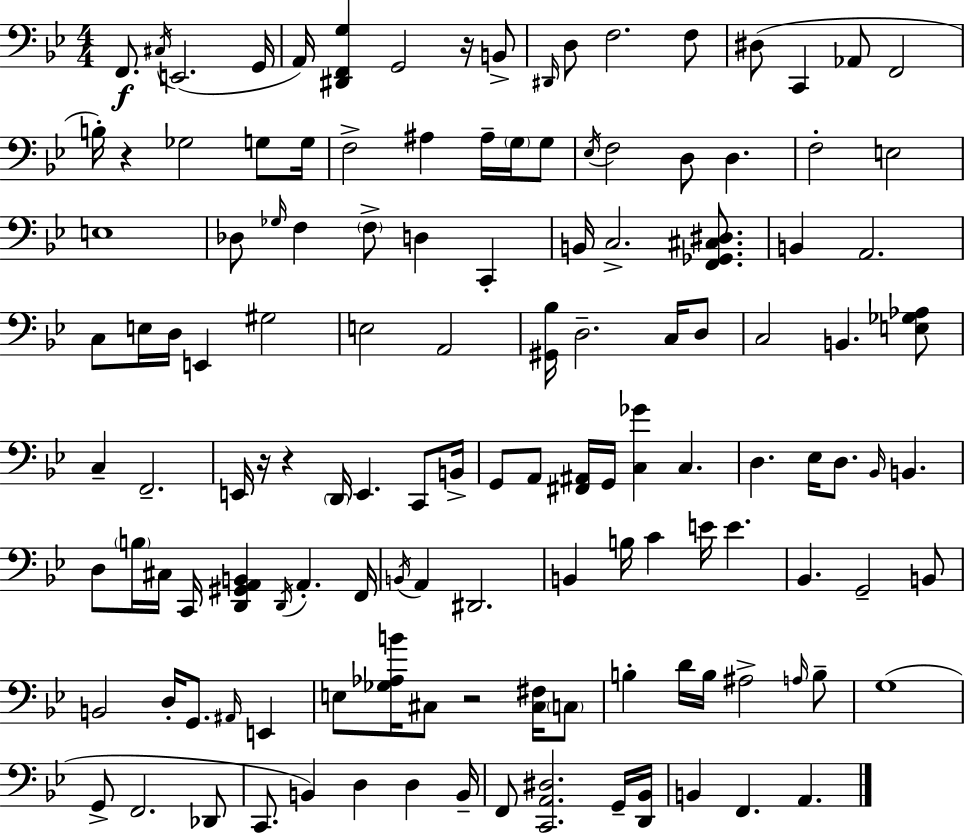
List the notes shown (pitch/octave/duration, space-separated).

F2/e. {C#3/s} E2/h. G2/s A2/s [D#2,F2,G3]/q G2/h R/s B2/e {D#2/s} D3/e F3/h. F3/e D#3/e C2/q Ab2/e F2/h B3/s R/q Gb3/h G3/e G3/s F3/h A#3/q A#3/s G3/s G3/e {Eb3/s} F3/h D3/e D3/q. F3/h E3/h E3/w Db3/e {Gb3/s} F3/q F3/e D3/q C2/q B2/s C3/h. [F2,Gb2,C#3,D#3]/e. B2/q A2/h. C3/e E3/s D3/s E2/q G#3/h E3/h A2/h [G#2,Bb3]/s D3/h. C3/s D3/e C3/h B2/q. [E3,Gb3,Ab3]/e C3/q F2/h. E2/s R/s R/q D2/s E2/q. C2/e B2/s G2/e A2/e [F#2,A#2]/s G2/s [C3,Gb4]/q C3/q. D3/q. Eb3/s D3/e. {Bb2/s} B2/q. D3/e B3/s C#3/s C2/s [D2,G#2,A2,B2]/q {D2/s} A2/q. F2/s {B2/s} A2/q D#2/h. B2/q B3/s C4/q E4/s E4/q. Bb2/q. G2/h B2/e B2/h D3/s G2/e. {A#2/s} E2/q E3/e [Gb3,Ab3,B4]/s C#3/e R/h [C#3,F#3]/s C3/e B3/q D4/s B3/s A#3/h {A3/s} B3/e G3/w G2/e F2/h. Db2/e C2/e. B2/q D3/q D3/q B2/s F2/e [C2,A2,D#3]/h. G2/s [D2,Bb2]/s B2/q F2/q. A2/q.